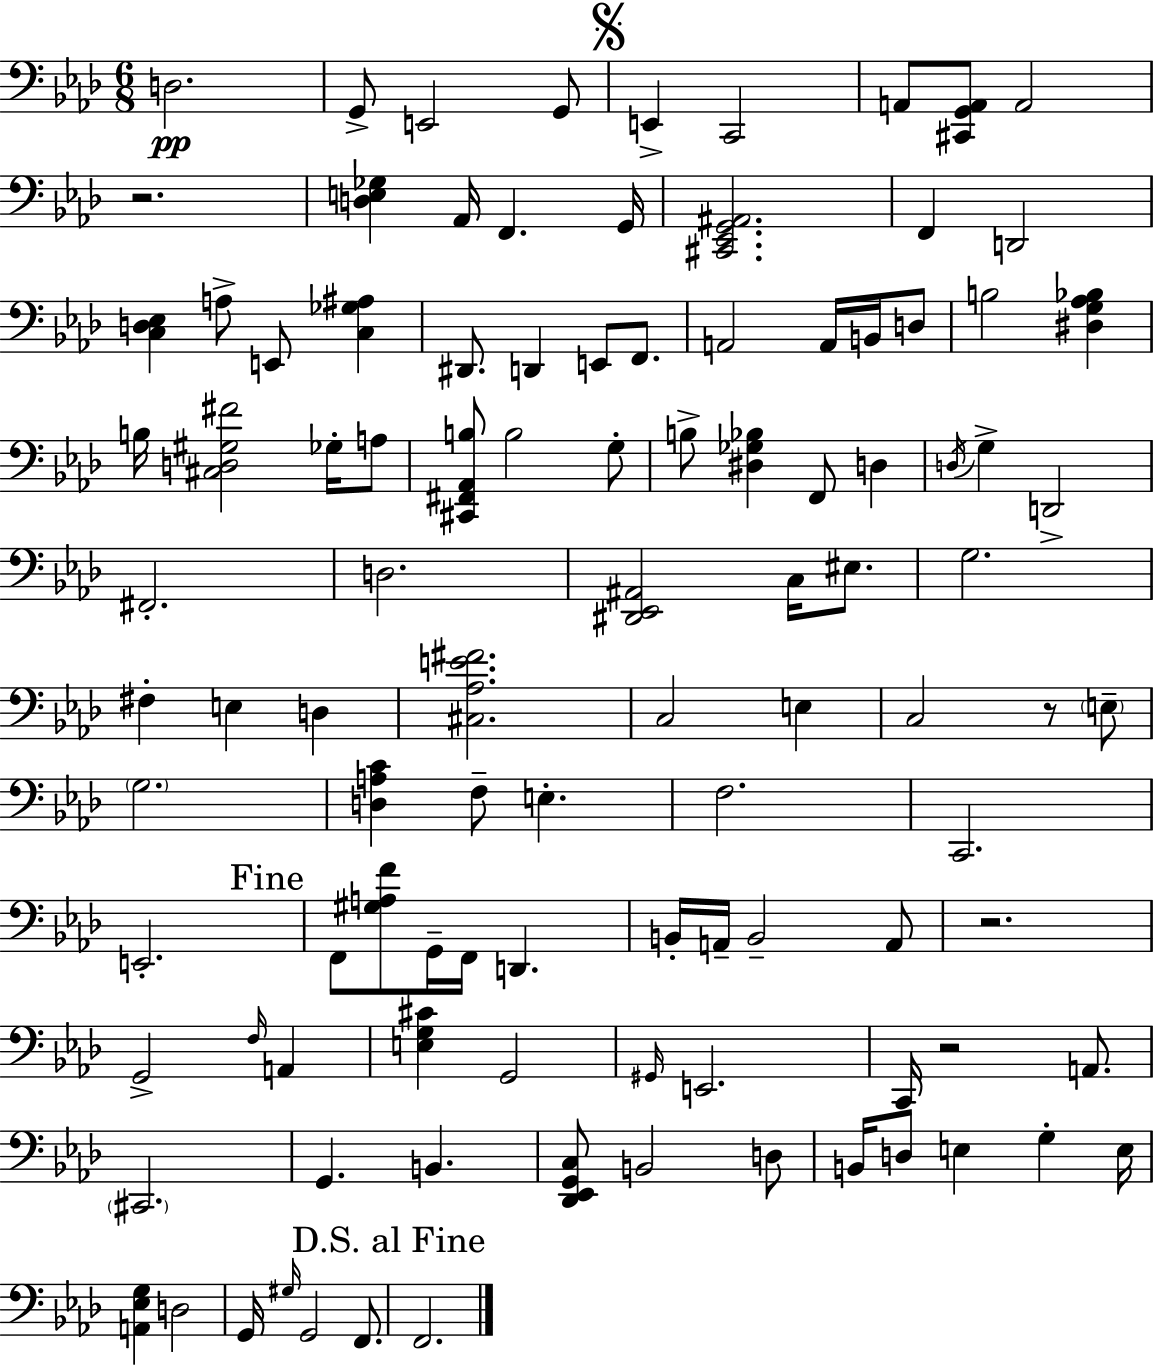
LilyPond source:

{
  \clef bass
  \numericTimeSignature
  \time 6/8
  \key f \minor
  d2.\pp | g,8-> e,2 g,8 | \mark \markup { \musicglyph "scripts.segno" } e,4-> c,2 | a,8 <cis, g, a,>8 a,2 | \break r2. | <d e ges>4 aes,16 f,4. g,16 | <cis, ees, g, ais,>2. | f,4 d,2 | \break <c d ees>4 a8-> e,8 <c ges ais>4 | dis,8. d,4 e,8 f,8. | a,2 a,16 b,16 d8 | b2 <dis g aes bes>4 | \break b16 <cis d gis fis'>2 ges16-. a8 | <cis, fis, aes, b>8 b2 g8-. | b8-> <dis ges bes>4 f,8 d4 | \acciaccatura { d16 } g4-> d,2-> | \break fis,2.-. | d2. | <dis, ees, ais,>2 c16 eis8. | g2. | \break fis4-. e4 d4 | <cis aes e' fis'>2. | c2 e4 | c2 r8 \parenthesize e8-- | \break \parenthesize g2. | <d a c'>4 f8-- e4.-. | f2. | c,2. | \break e,2.-. | \once \override Score.RehearsalMark.break-visibility = #begin-of-line-invisible \once \override Score.RehearsalMark.self-alignment-X = #RIGHT \mark "Fine" f,8 <gis a f'>8 g,16-- f,16 d,4. | b,16-. a,16-- b,2-- a,8 | r2. | \break g,2-> \grace { f16 } a,4 | <e g cis'>4 g,2 | \grace { gis,16 } e,2. | c,16 r2 a,8. | \break \parenthesize cis,2. | g,4. b,4. | <des, ees, g, c>8 b,2 d8 | b,16 d8 e4 g4-. e16 | \break <a, ees g>4 d2 | g,16 \grace { gis16 } g,2 f,8. | f,2. | \once \override Score.RehearsalMark.break-visibility = #begin-of-line-invisible \once \override Score.RehearsalMark.self-alignment-X = #RIGHT \mark "D.S. al Fine" \bar "|."
}